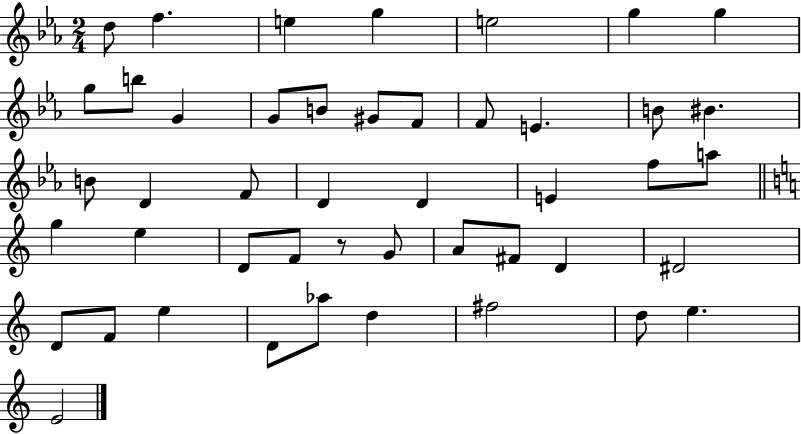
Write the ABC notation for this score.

X:1
T:
M:2/4
L:1/8
K:Eb
d f3 | =e2 g2 | =e4 | g2 g2 |
g =b G2 | G =B ^G F | F =E3 | =B ^B3 |
=B D2 F | D2 D2 | =E2 f =a ||
K:Am
g2 e2 | D F z G | A ^F D2 | ^D4 |
D F e2 | D _a d2 | ^f4 | d e3 |
E4 |]